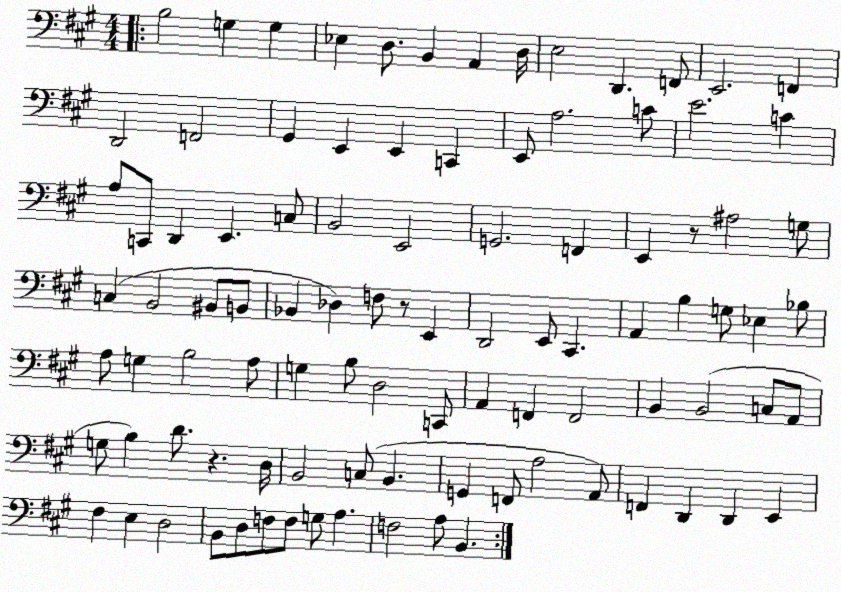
X:1
T:
M:4/4
L:1/8
K:A clef=bass
|: B,4 =G,2 =G,2 | _E,2 D,3/2 B,,2 A,,2 D,/2 | E,4 D,,3 =F,, | E,,6 =F,,2 |
D,,4 =F,,4 | G,,2 E,,2 E,,2 =C,,2 | E,, A,6 =C | E6 =C2 |
A, =C,, D,,2 E,,3 =C, | B,,4 E,,4 | =G,,6 =F,,2 | E,,2 z ^A,4 =G, |
(=C,2 B,,4 ^B,, =B,, | _B,,2 _D,2) =F, z E,,2 | D,,4 E,, C,,3 | A,,2 B,2 =G, _E,2 _B, |
A, =G,2 B,4 A, | =G,2 B, D,4 =C,, | A,,2 =F,,2 =F,,4 | B,,2 (B,,4 =C, A,, |
=G, B,2) D3/2 z3 D,/2 | B,,4 (=C, B,,3 | =G,,2 =F,, A,4 A,,) | =F,,2 D,,2 D,,2 E,,2 |
F,2 E,2 D,4 | B,, D, =F, =F, =G, A,3 | =F,4 A, B,,3 :|